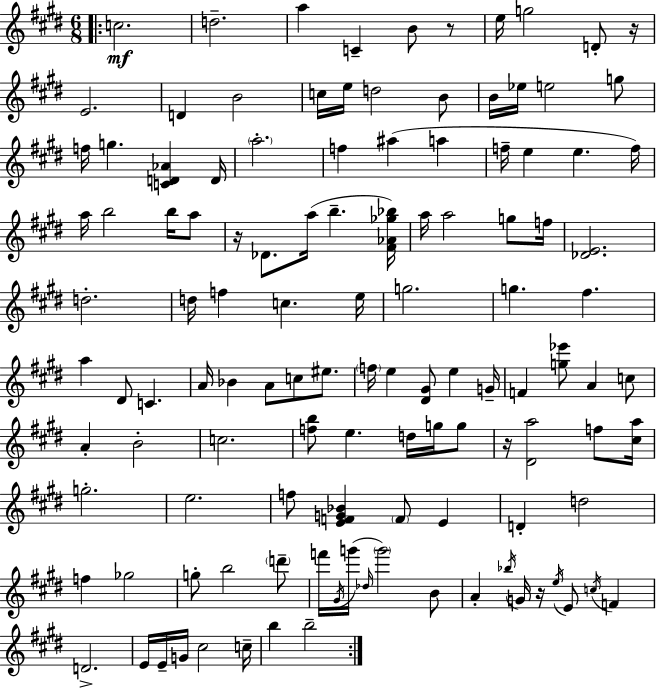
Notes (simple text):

C5/h. D5/h. A5/q C4/q B4/e R/e E5/s G5/h D4/e R/s E4/h. D4/q B4/h C5/s E5/s D5/h B4/e B4/s Eb5/s E5/h G5/e F5/s G5/q. [C4,D4,Ab4]/q D4/s A5/h. F5/q A#5/q A5/q F5/s E5/q E5/q. F5/s A5/s B5/h B5/s A5/e R/s Db4/e. A5/s B5/q. [F#4,Ab4,Gb5,Bb5]/s A5/s A5/h G5/e F5/s [Db4,E4]/h. D5/h. D5/s F5/q C5/q. E5/s G5/h. G5/q. F#5/q. A5/q D#4/e C4/q. A4/s Bb4/q A4/e C5/e E#5/e. F5/s E5/q [D#4,G#4]/e E5/q G4/s F4/q [G5,Eb6]/e A4/q C5/e A4/q B4/h C5/h. [F5,B5]/e E5/q. D5/s G5/s G5/e R/s [D#4,A5]/h F5/e [C#5,A5]/s G5/h. E5/h. F5/e [E4,F4,G4,Bb4]/q F4/e E4/q D4/q D5/h F5/q Gb5/h G5/e B5/h D6/e F6/s {G#4/s} G6/s {Db5/s} G6/h B4/e A4/q {Bb5/s} G4/s R/s {E5/s} E4/e {C5/s} F4/q D4/h. E4/s E4/s G4/s C#5/h C5/s B5/q B5/h